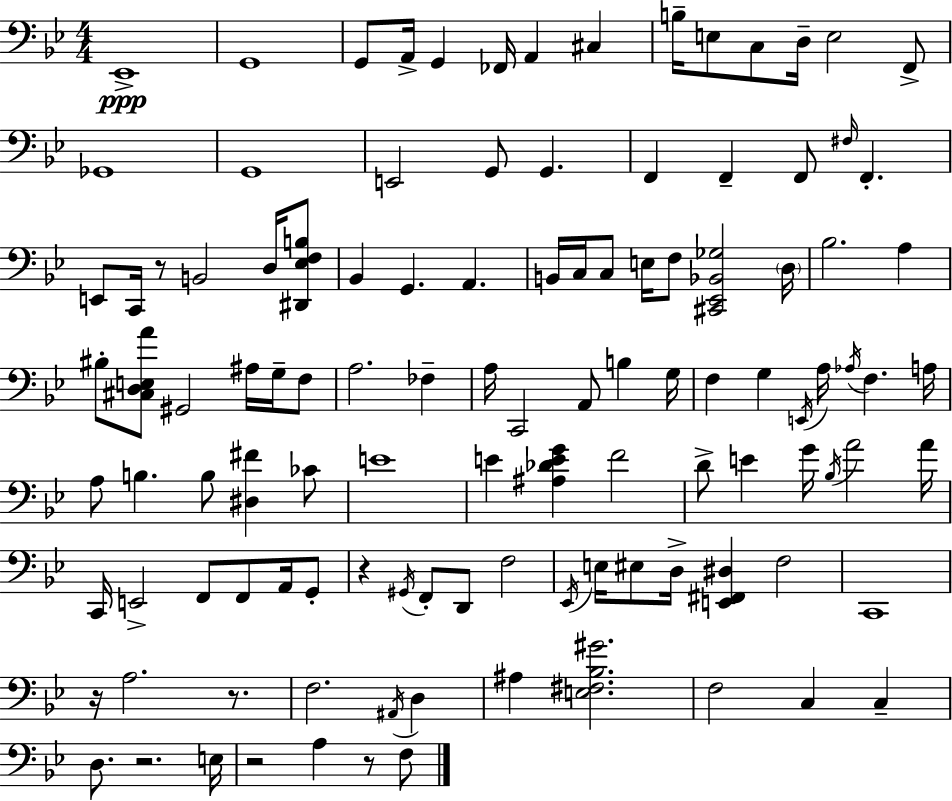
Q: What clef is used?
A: bass